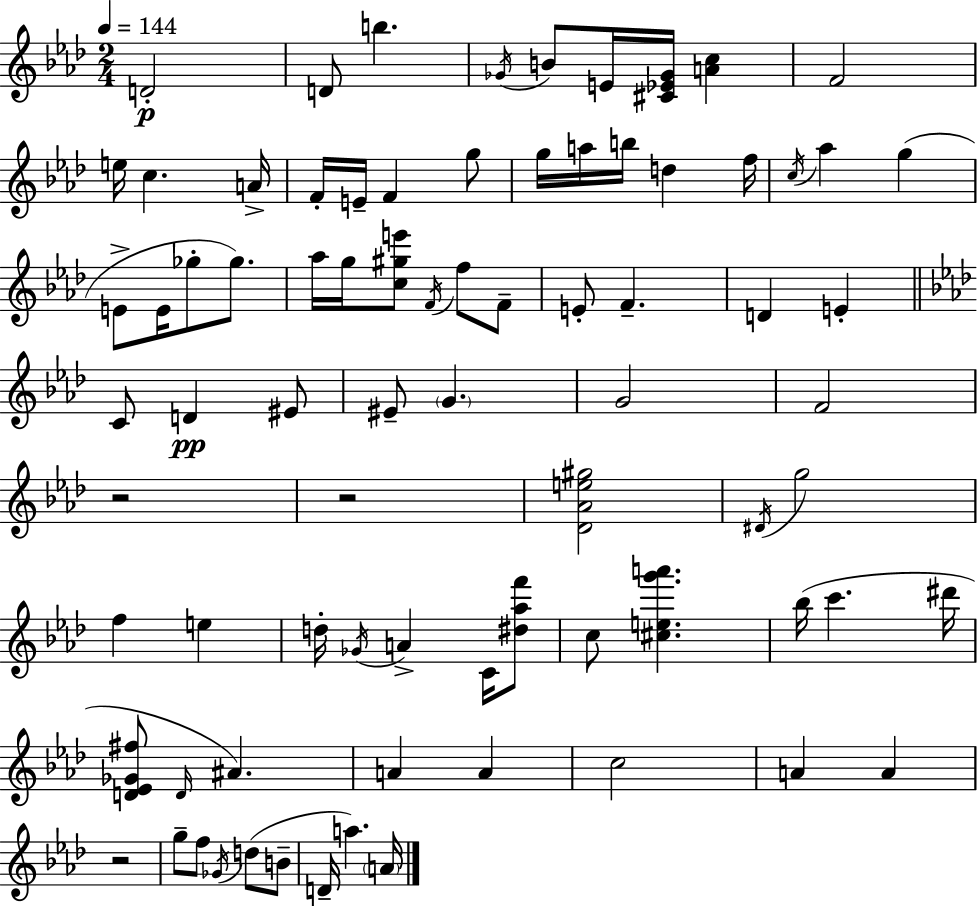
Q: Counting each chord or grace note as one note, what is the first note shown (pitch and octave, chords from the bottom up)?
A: D4